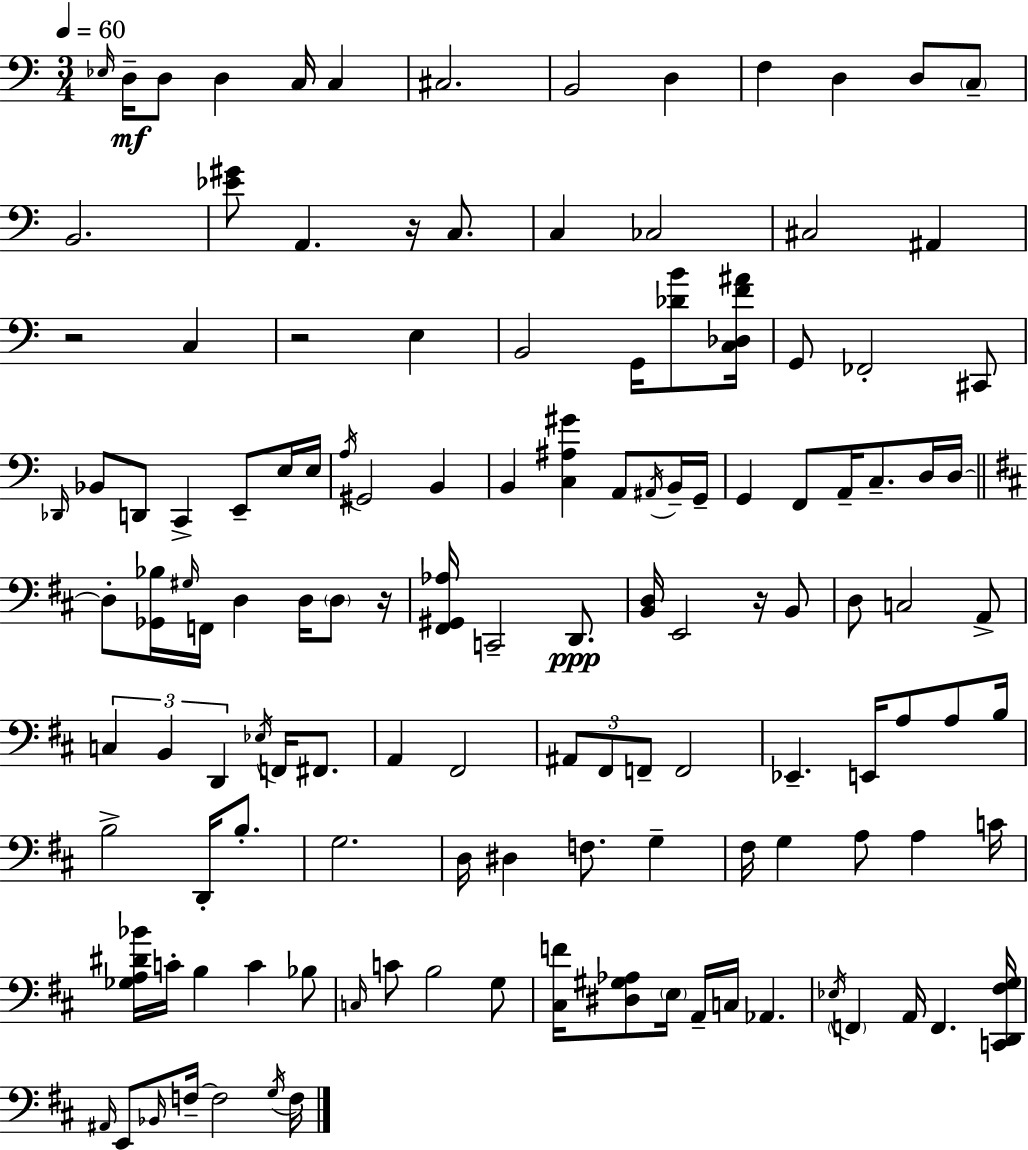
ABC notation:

X:1
T:
M:3/4
L:1/8
Q:1/4=60
K:Am clef=bass
{_E,/2} !mf!!tenuto!D,/2 D, D,2 C,/2 C,2 | ^C,6 | B,,4 D,2 | F,2 D,2 D, !tenuto!C, |
B,,6 | [_E^G] A,,3 z/2 C,3/2 | C,2 _C,4 | ^C,4 ^A,,2 |
z4 C,2 | z4 E,2 | B,,4 G,,/2 [_DB] [C,_D,F^A]/2 | G,, ._F,,4 ^C,, |
{_D,,/2} _B,, =D,, !accent!C,,2 !tenuto!E,, E,/2 E,/2 | {/A,/2} ^G,,4 B,,2 | B,,2 [C,^A,^G]2 =A,, {/^A,,/2} !tenuto!B,,/2 !tenuto!=G,,/2 | G,,2 F,, !tenuto!A,,/2 !tenuto!C,3/2 D,/2 D,/2- ||
K:Bm clef=bass
.D, [_G,,_B,]/2 {^G,/2} =F,,/2 D,2 D,/2 D, z/2 | [F,,^G,,_A,]/2 !tenuto!=C,,4 !ppp!D,,3/2 | [B,,D,]/2 E,,4 z/2 B,, | D, =C,4 !accent!A,, |
(3=C,2 B,,2 D,,2 {/_E,/2} =F,,/2 ^F,,3/2 | A,,2 F,,4 | (3^A,, F,, !tenuto!=F,, =F,,4 | !tenuto!_E,,3 =E,,/2 A, A, B,/2 |
!accent!B,4 .D,,/2 .B,3/2 | G,6 | D,/2 ^D,2 =F,3/2 !tenuto!G,2 | F,/2 G,2 A, A,2 =C/2 |
[_G,A,^D_B]/2 .=C/2 =B,2 =C2 _B, | {=C,/2} =C B,4 G, | [C,=F]/2 [^D,^G,_A,] E,/2 !tenuto!=A,,/2 =C,/2 _A,,3 | {/_E,/2} =F,,2 A,,/2 =F,,3 [=C,,D,,^F,G,]/2 |
{^A,,/2} E,, {_B,,/2} !tenuto!=F,/2- =F,4 {/G,/2} =F,/2 |]